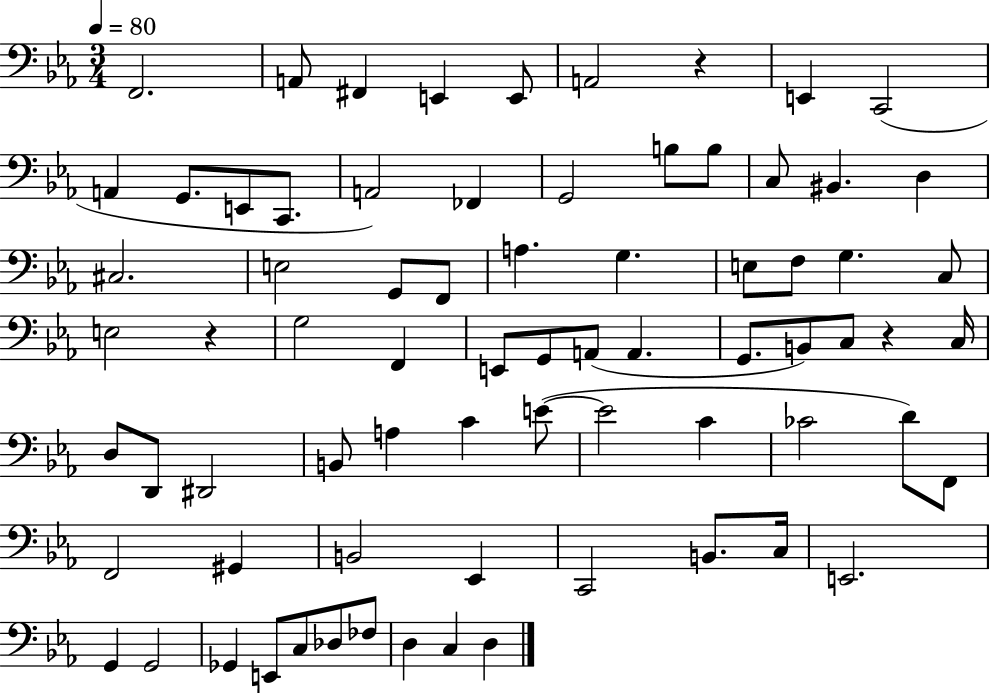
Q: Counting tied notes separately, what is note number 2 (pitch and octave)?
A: A2